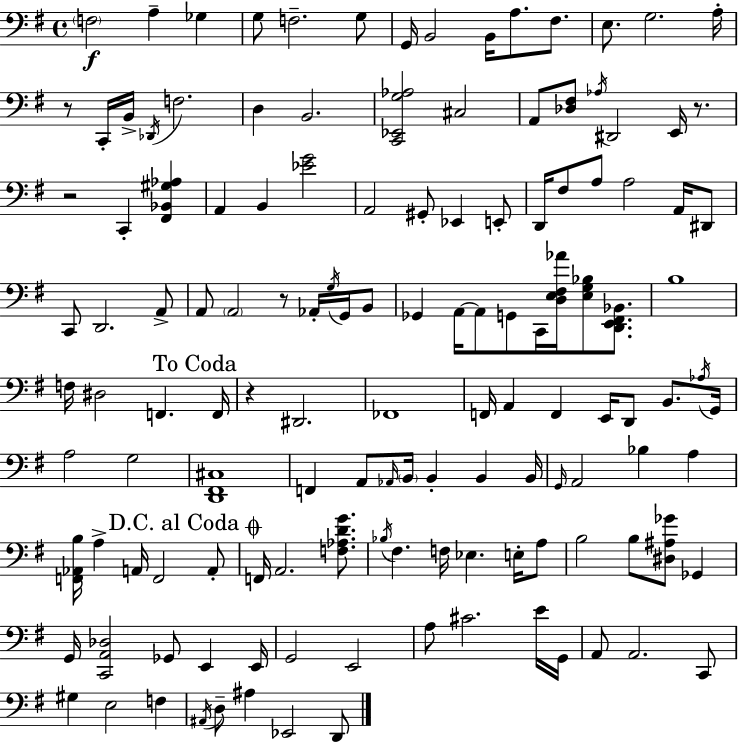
F3/h A3/q Gb3/q G3/e F3/h. G3/e G2/s B2/h B2/s A3/e. F#3/e. E3/e. G3/h. A3/s R/e C2/s B2/s {Db2/s} F3/h. D3/q B2/h. [C2,Eb2,G3,Ab3]/h C#3/h A2/e [Db3,F#3]/e {Ab3/s} D#2/h E2/s R/e. R/h C2/q [F#2,Bb2,G#3,Ab3]/q A2/q B2/q [Eb4,G4]/h A2/h G#2/e Eb2/q E2/e D2/s F#3/e A3/e A3/h A2/s D#2/e C2/e D2/h. A2/e A2/e A2/h R/e Ab2/s {G3/s} G2/s B2/e Gb2/q A2/s A2/e G2/e C2/s [D3,E3,F#3,Ab4]/s [E3,G3,Bb3]/e [D2,E2,F#2,Bb2]/e. B3/w F3/s D#3/h F2/q. F2/s R/q D#2/h. Fb2/w F2/s A2/q F2/q E2/s D2/e B2/e. {Ab3/s} G2/s A3/h G3/h [D2,F#2,C#3]/w F2/q A2/e {Ab2/s} B2/s B2/q B2/q B2/s {G2/s} A2/h Bb3/q A3/q [F2,Ab2,B3]/s A3/q A2/s F2/h A2/e F2/s A2/h. [F3,Ab3,D4,G4]/e. {Bb3/s} F#3/q. F3/s Eb3/q. E3/s A3/e B3/h B3/e [D#3,A#3,Gb4]/e Gb2/q G2/s [C2,A2,Db3]/h Gb2/e E2/q E2/s G2/h E2/h A3/e C#4/h. E4/s G2/s A2/e A2/h. C2/e G#3/q E3/h F3/q {A#2/s} D3/e A#3/q Eb2/h D2/e